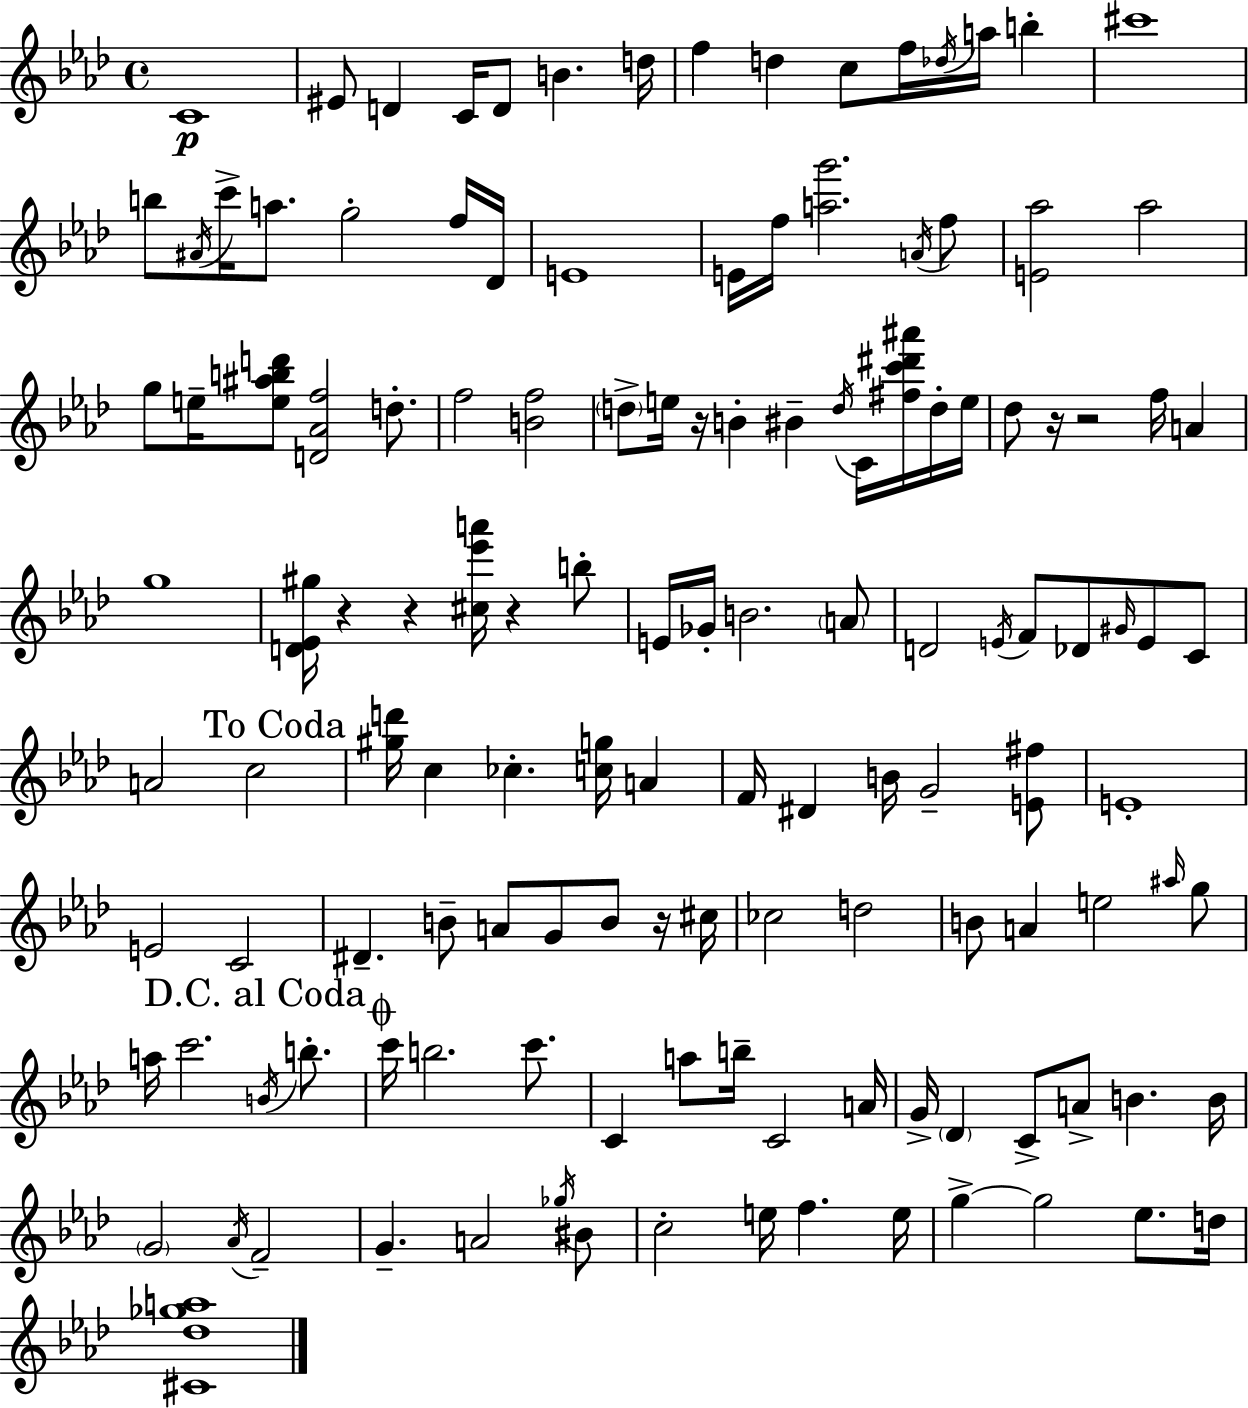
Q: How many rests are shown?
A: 7